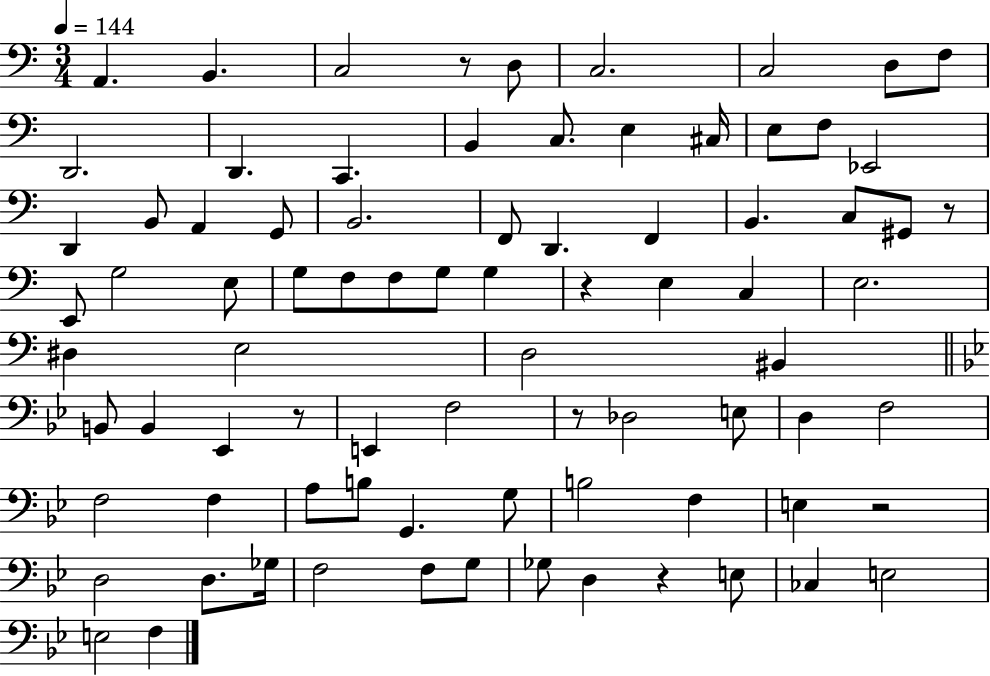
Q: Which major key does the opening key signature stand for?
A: C major